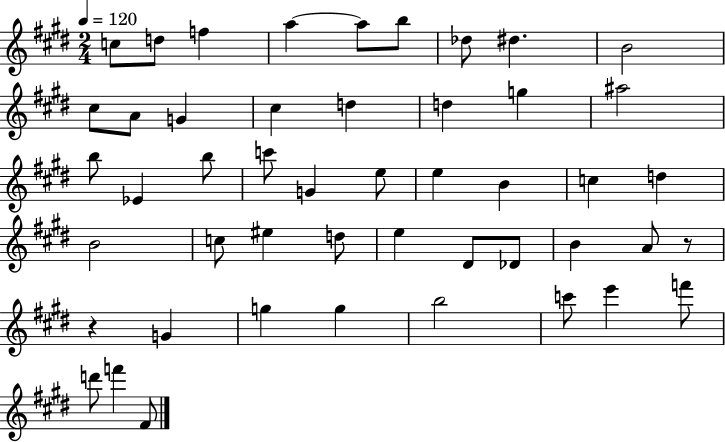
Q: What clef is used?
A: treble